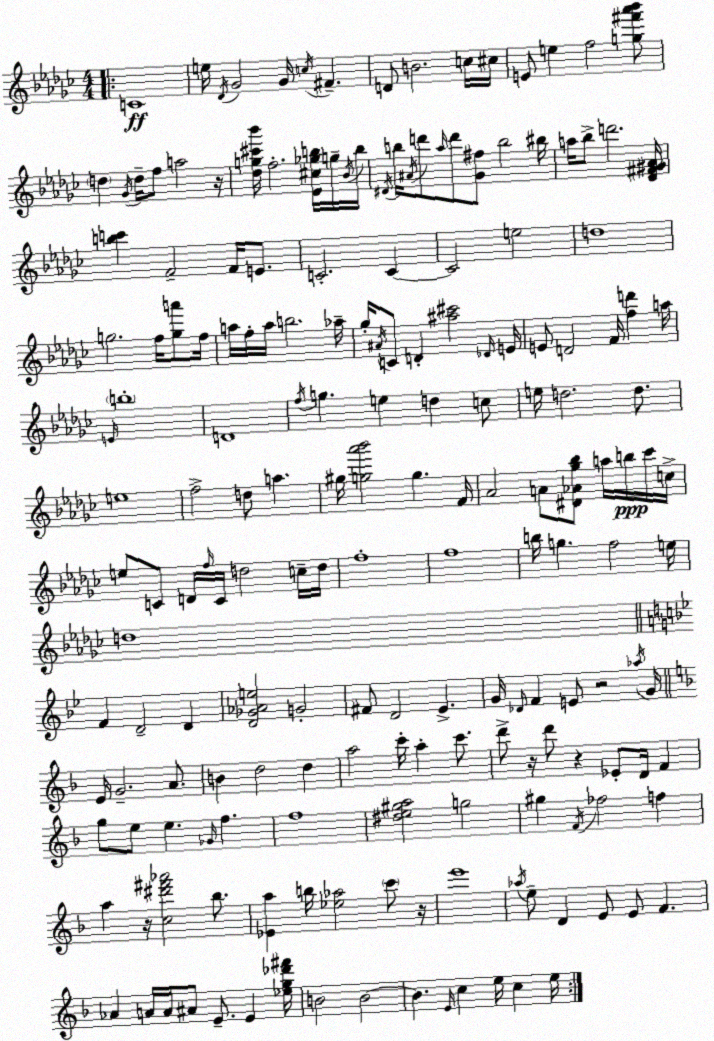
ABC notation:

X:1
T:
M:4/4
L:1/8
K:Ebm
|: !ff!=C8 | =e/2 {/D/2} G4 G/2 {/=c/2} !tenuto!^F3 | =D =B6 =c/2 ^c/2 | =E =e2 f4 [=g^f'a'b'] |
=d2 {/G/2} !tenuto!=d/2 f =a4 z/2 | [d=g^c'b']/2 .f6 [E^c_g=b]/2 !tenuto!=g/2 {/_B/2} =b/2 | {/^D/2} =b/2 {/^A/2} =d' {_a/2} =d' [G^f] =b4 ^b/2 | =a/2 !accent!b =d'6 [_D^F^G_A]/2 |
[=b=c']2 !tenuto!F4 F/2 =E3/2 | .=C6 =C2- | =C4 =e4 | =d8 |
=g6 f/2 [=g=a'] f/2 | =a/2 .f/2 =a/2 =b6 !tenuto!_a/2 | .g/2 {/^A/2} =C .=D2 [^a^c']4 {_D/2} =E/2 | =E =D4 F/2 [f=d']2 =a/2 |
{=E/2} .=b8 | =D8 | {/f/2} =g3 =e2 =d2 =c | =e/2 =d6 =d3/2 |
=e8 | !accent!f4 =d =a3 | ^g/2 [=ga'b']4 =g3 F/2 | A4 =A [^D_Agb] =a/2 !ppp!=b/2 c'/2 !accent!=c/2 |
=e =C =D/2 {f/2} =C/2 =d4 !tenuto!=c/2 =d/2 | .f8 | f8 | =b/2 =g3 f4 =e/2 |
=d8 ||
K:Bb
F2 !tenuto!D4 D2 | [D_G_A=e]4 .=G4 | ^F D4 !accent!E3 | G/2 {_D/2} F2 =E z4 {/_a/2} G/2 ||
K:Dm
E/2 !tenuto!G6 A3/2 | =B2 d4 d2 | a4 .c'/2 .a2 c'3/2 | !accent!d' z/2 d' z2 ._E D/2 F2 |
g e e3 {_G/2} f3 | f8 | [^de^ga]4 =g4 | ^g2 {/F/2} _f4 =f2 |
a2 z/2 [c^d'^f'_a']4 b3/2 | [_Ea]2 =b/2 [_e_a]4 c' z/2 | e'8 | {/_a/2} !tenuto!e D2 E E F3 |
_A2 =A/2 =A/2 ^A !tenuto!E3/2 E2 [_eg_d'^f']/2 | =B4 =B4- | =B3 {E/2} c2 e/2 c2 e/2 :|